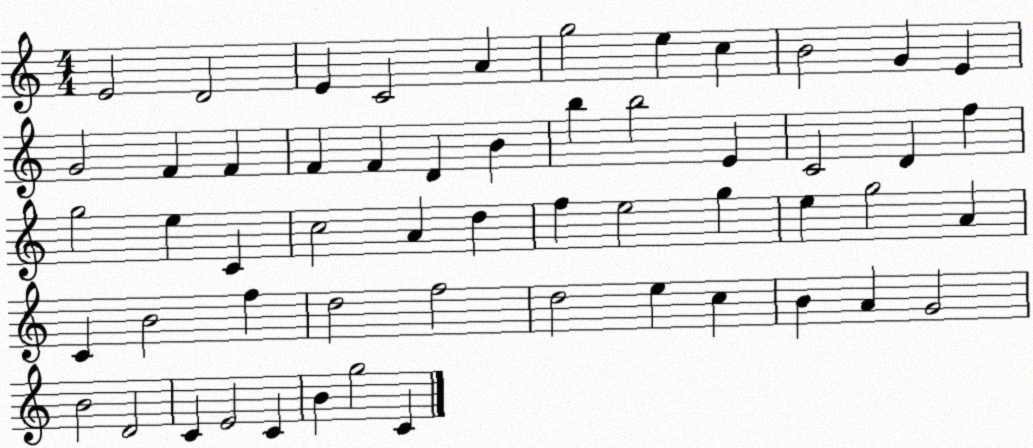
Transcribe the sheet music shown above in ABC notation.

X:1
T:
M:4/4
L:1/8
K:C
E4 D4 | E2 C4 A2 | g4 e2 c2 | B4 G2 E2 |
G4 F2 F2 | F2 F2 D2 B2 | b2 b4 E2 | C4 D2 f2 |
g4 e2 C2 | c4 A2 d2 | f2 e4 g2 | e2 g4 A2 |
C2 B4 f2 | d4 f4 | d4 e2 c2 | B2 A2 G4 |
B4 D4 | C2 E4 C2 | B2 g4 C2 |]